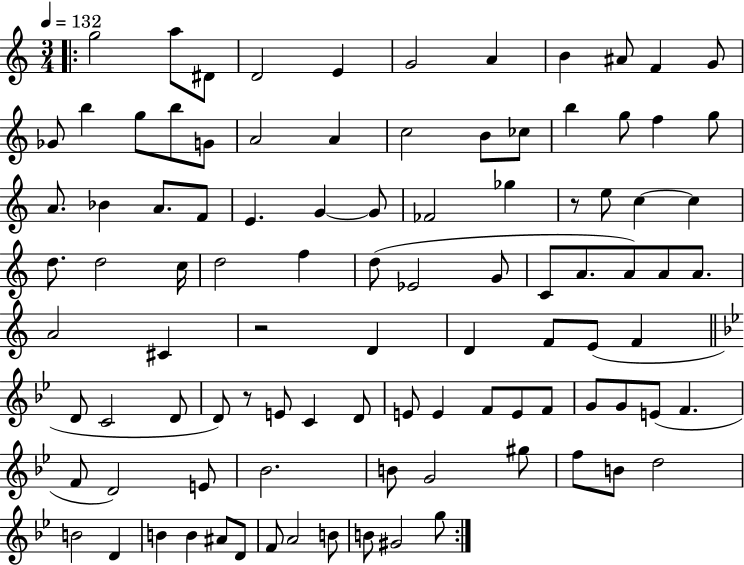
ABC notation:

X:1
T:
M:3/4
L:1/8
Q:1/4=132
K:C
|: g4 a ^D | D4 E2 | G4 A2 | B2 ^A F2 G |
_G b2 =g b =G | A4 A2 | c4 B _c | b2 g f2 g |
A3/2 _B2 A3/2 F | E3 G2- G | _F4 _g2 | z e c2- c2 |
d3/2 d4 c/2 | d4 f2 | (d _E4 G | C A3/2 A) A A3/2 |
A4 ^C2 | z4 D2 | D2 F (E F2 ||
K:Gm
D C4 D | D) z =E C2 D | =E =E2 F =E F | G G (=E F3 |
F D4) =E | B6 | =B G4 ^g | f =B d4 |
=B4 D2 | =B2 =B2 ^A D | F A4 =B | =B ^G4 =g :|